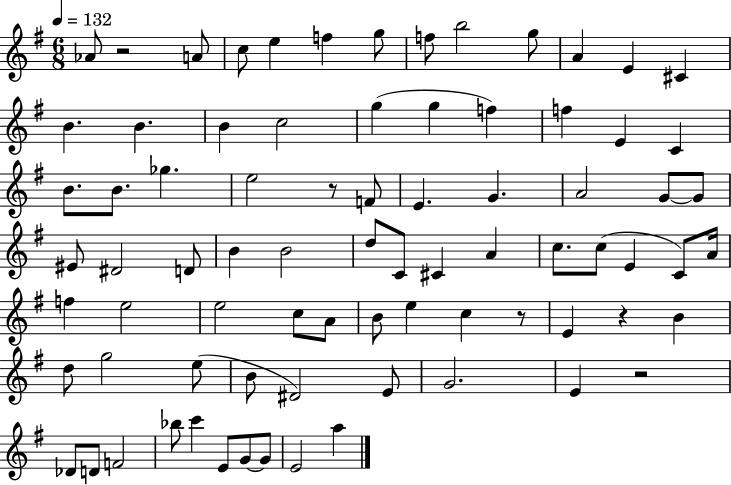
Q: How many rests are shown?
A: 5